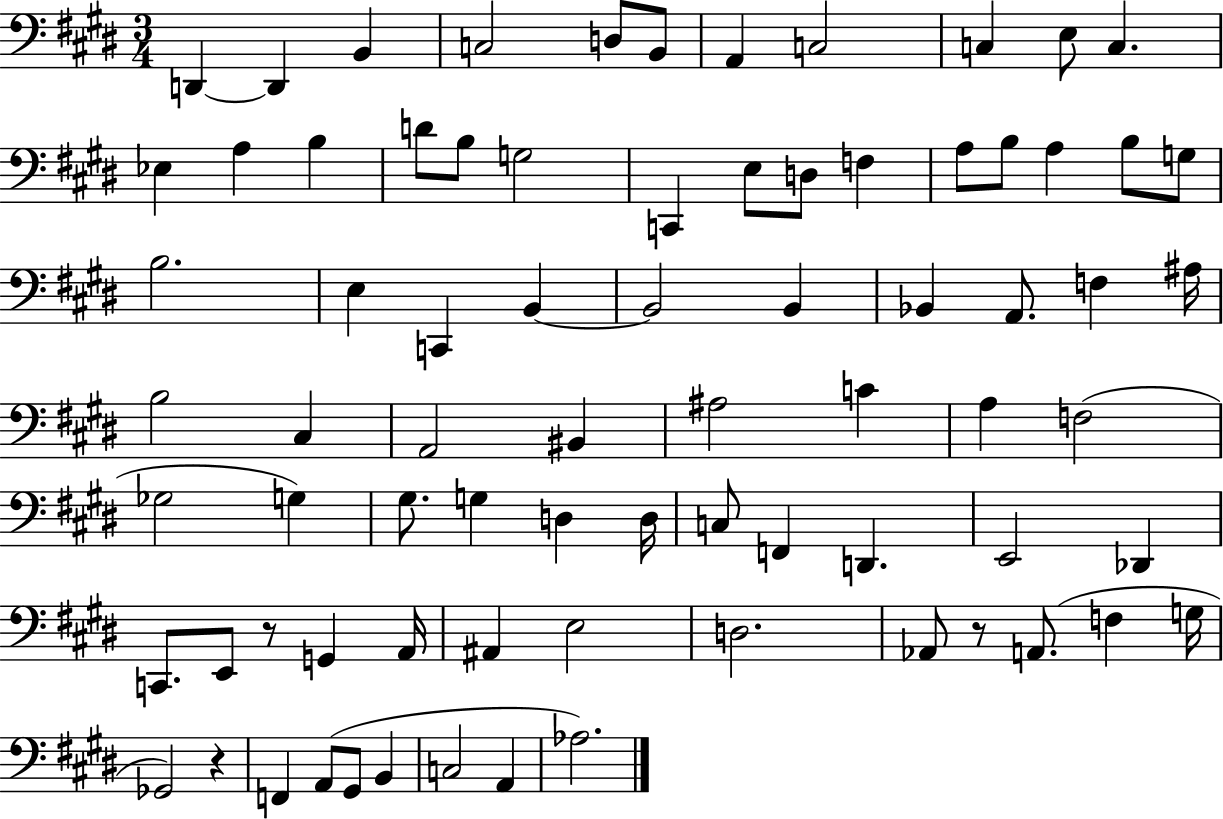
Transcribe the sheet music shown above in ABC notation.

X:1
T:
M:3/4
L:1/8
K:E clef=bass
=D,,2- =D,,2 B,,2 | =C,4 =D, B,, | A,,2 =C,4 | =C,2 E, =C,3 |
_E,2 A,2 B,2 | =D B, =G,4 | =C,,2 E, =D, =F,2 | A, B, A,2 B, =G, |
B,6 | E,2 =C,,2 B,,2- | B,,4 B,,2 | _B,,2 A,,3/2 =F,2 ^A,/2 |
B,4 C,2 | A,,4 ^B,,2 | ^A,4 =C2 | A,2 (=F,4 |
_G,4 =G,2) | G,3/2 =G,2 =D,2 =D,/2 | =C, =F,,2 =D,,3 | E,,4 _D,,2 |
=C,,3/2 E,, z =G,,2 A,,/2 | ^A,,2 E,4 | =D,6 | _A,, z (=A,,3/2 =F,2 =G,/2 |
_G,,4) z2 | =F,,2 (A,, G,, B,,2 | =C,4 A,,2 | _A,6) |]